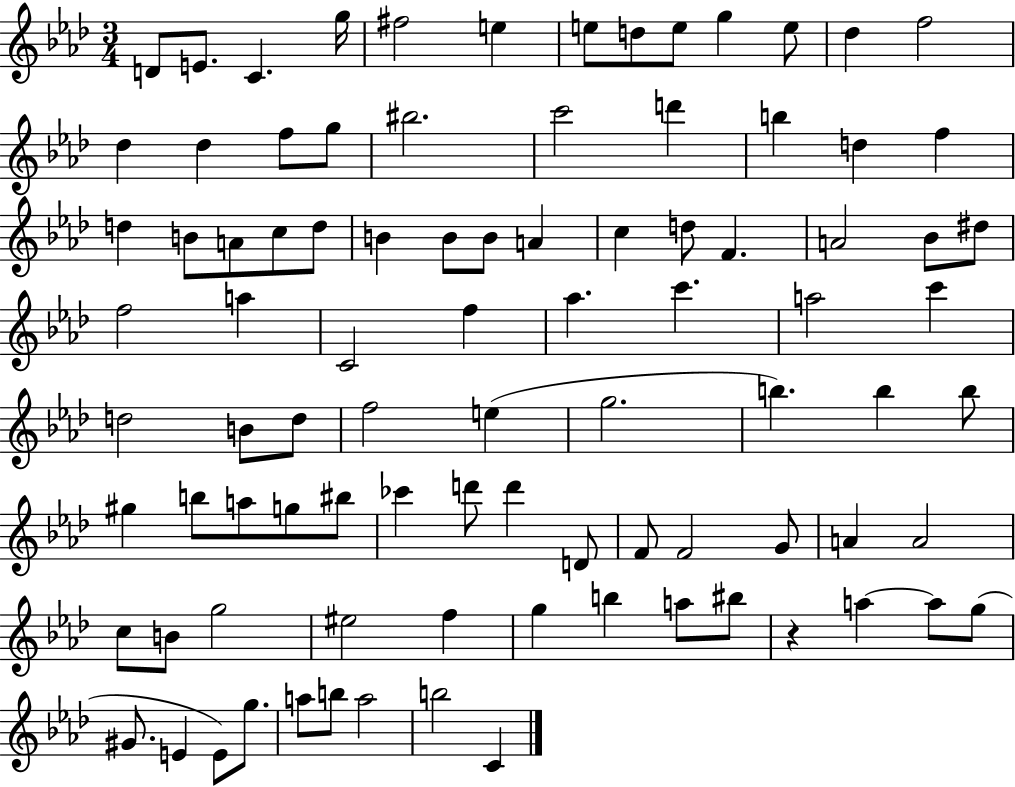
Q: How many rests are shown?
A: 1